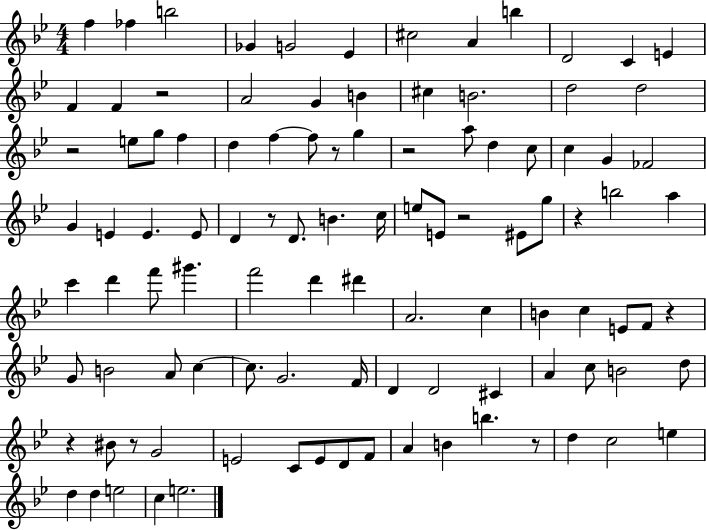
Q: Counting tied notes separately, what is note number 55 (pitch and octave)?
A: D#6